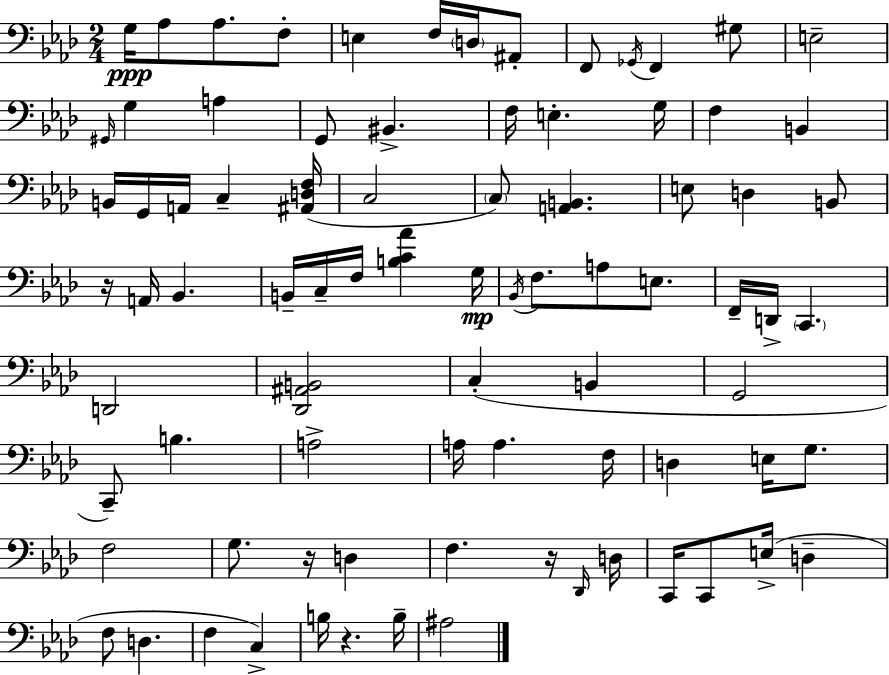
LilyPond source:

{
  \clef bass
  \numericTimeSignature
  \time 2/4
  \key aes \major
  g16\ppp aes8 aes8. f8-. | e4 f16 \parenthesize d16 ais,8-. | f,8 \acciaccatura { ges,16 } f,4 gis8 | e2-- | \break \grace { gis,16 } g4 a4 | g,8 bis,4.-> | f16 e4.-. g16 | f4 b,4 | \break b,16 g,16 a,16 c4-- <ais, d f>16( | c2 | \parenthesize c8) <a, b,>4. | e8 d4 b,8 | \break r16 a,16 bes,4. | b,16-- c16-- f16 <b c' aes'>4 g16\mp | \acciaccatura { bes,16 } f8. a8 e8. | f,16-- d,16-> \parenthesize c,4. | \break d,2 | <des, ais, b,>2 | c4-.( b,4 | g,2 | \break c,8--) b4. | a2-> | a16 a4. f16 | d4 e16 g8. | \break f2 | g8. r16 d4 | f4. r16 \grace { des,16 } d16 | c,16 c,8 e16->( d4-- | \break f8 d4. | f4 c4->) | b16 r4. b16-- | ais2 | \break \bar "|."
}